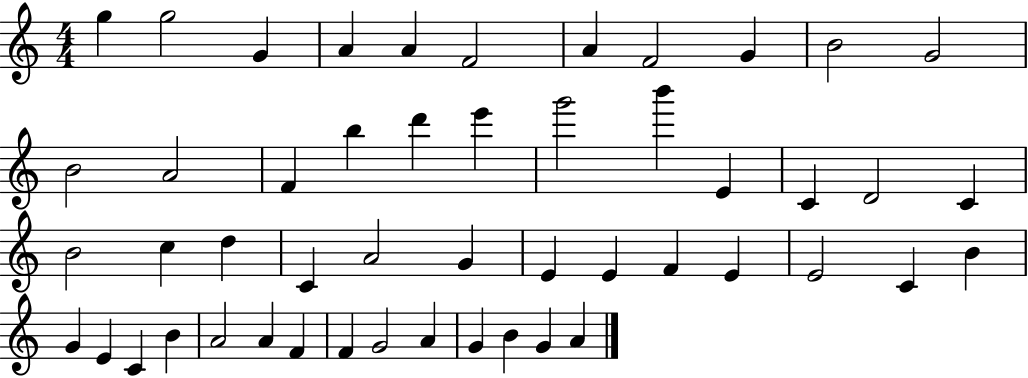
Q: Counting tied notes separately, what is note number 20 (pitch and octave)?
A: E4